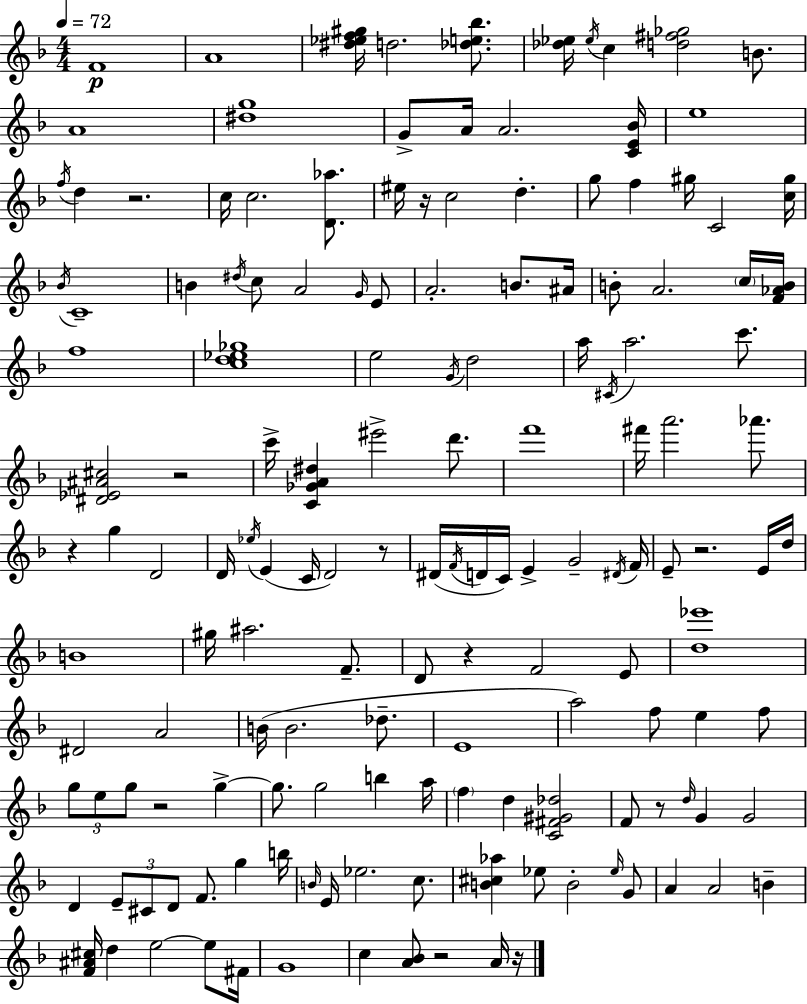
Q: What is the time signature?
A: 4/4